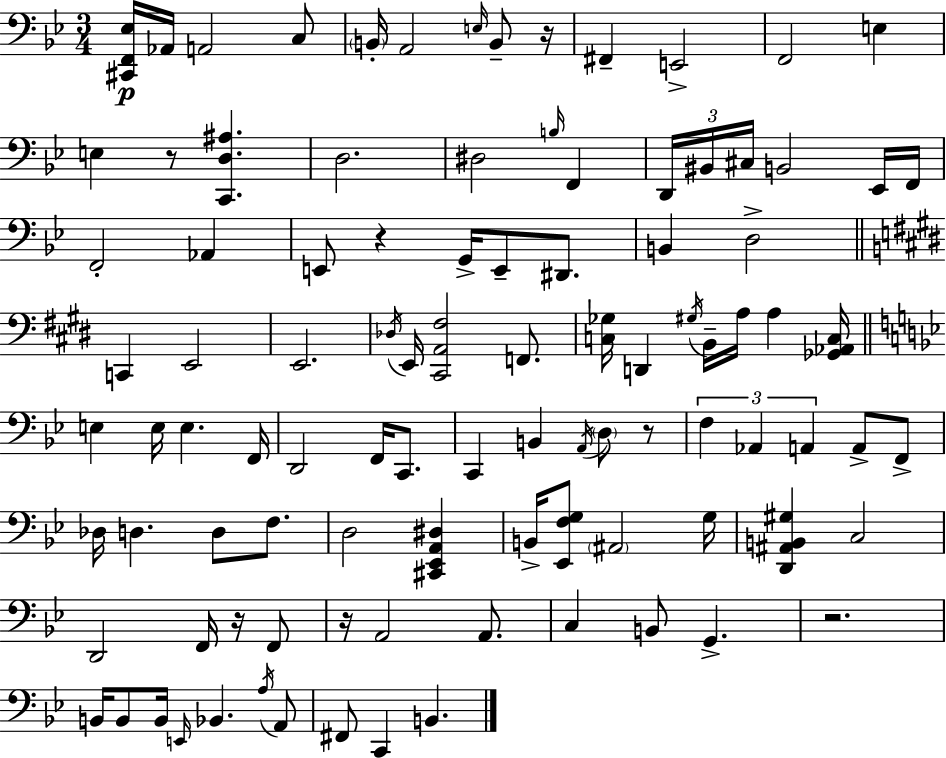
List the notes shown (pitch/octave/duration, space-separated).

[C#2,F2,Eb3]/s Ab2/s A2/h C3/e B2/s A2/h {E3/s} B2/e R/s F#2/q E2/h F2/h E3/q E3/q R/e [C2,D3,A#3]/q. D3/h. D#3/h {B3/s} F2/q 3(D2/s B#2/s C#3/s) B2/h Eb2/s F2/s F2/h Ab2/q E2/e R/q G2/s E2/e D#2/e. B2/q D3/h C2/q E2/h E2/h. {Db3/s} E2/s [C#2,A2,F#3]/h F2/e. [C3,Gb3]/s D2/q {G#3/s} B2/s A3/s A3/q [Gb2,Ab2,C3]/s E3/q E3/s E3/q. F2/s D2/h F2/s C2/e. C2/q B2/q {A2/s} D3/e R/e 3(F3/q Ab2/q A2/q) A2/e F2/e Db3/s D3/q. D3/e F3/e. D3/h [C#2,Eb2,A2,D#3]/q B2/s [Eb2,F3,G3]/e A#2/h G3/s [D2,A#2,B2,G#3]/q C3/h D2/h F2/s R/s F2/e R/s A2/h A2/e. C3/q B2/e G2/q. R/h. B2/s B2/e B2/s {E2/s} Bb2/q. {A3/s} A2/e F#2/e C2/q B2/q.